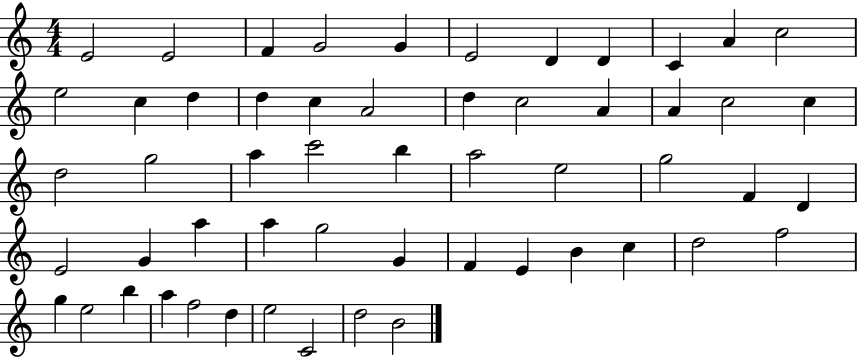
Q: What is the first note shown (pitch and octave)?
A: E4